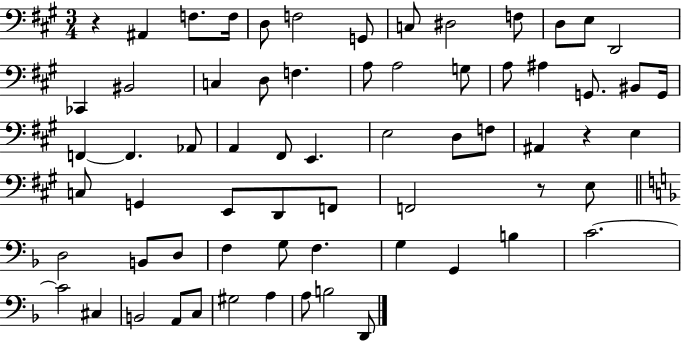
X:1
T:
M:3/4
L:1/8
K:A clef=bass
z2 ^A,,2 =F,3/2 =F,/2 | D, =F,4 =G,, | =C, ^D,4 =F, | D, E, D,,4 |
_C,,2 ^B,,4 | =C,2 D, =F,3 | A, A,4 =G, | A, ^A,2 =G,,3/2 ^B,, =G,,/2 |
=F,,2- =F,,3 _A,, | A,,2 F,, E,,3 | E,4 D, =F, | ^A,,2 z2 E,2 |
=C, =G,,2 E,, D,, =F,, | =F,,4 z E, ||
K:Dm clef=bass
D,4 =B,, D, | F,2 G, F,3 | G,2 G,,2 =B,2 | C6- |
C4 ^C,2 | =B,,4 A,, C, | ^G,4 A,2 | A, =B,4 D,, |]